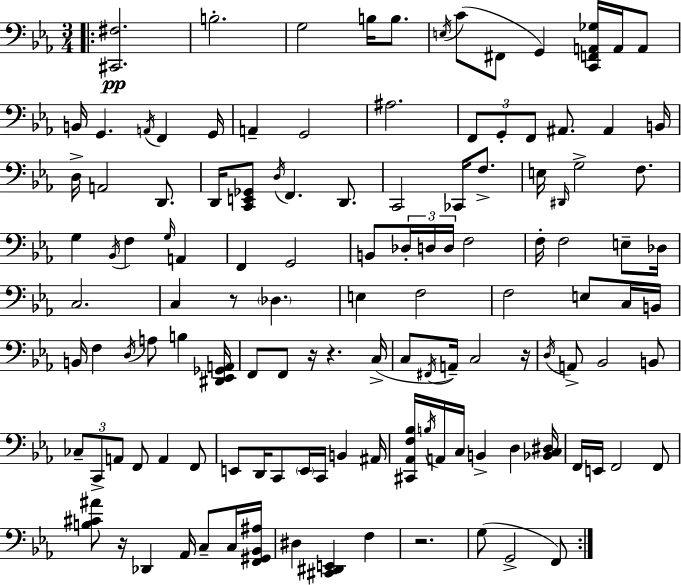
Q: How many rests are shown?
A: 6